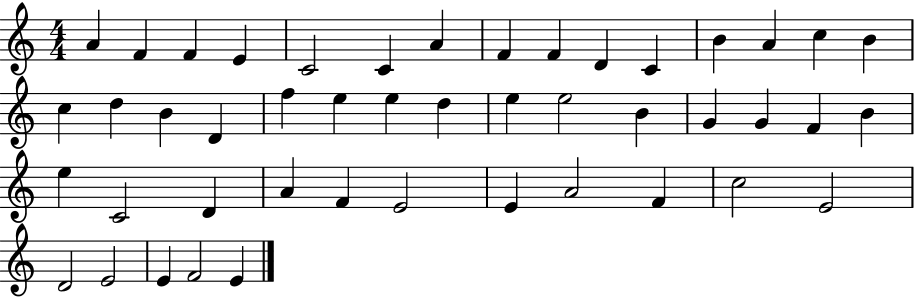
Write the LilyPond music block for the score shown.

{
  \clef treble
  \numericTimeSignature
  \time 4/4
  \key c \major
  a'4 f'4 f'4 e'4 | c'2 c'4 a'4 | f'4 f'4 d'4 c'4 | b'4 a'4 c''4 b'4 | \break c''4 d''4 b'4 d'4 | f''4 e''4 e''4 d''4 | e''4 e''2 b'4 | g'4 g'4 f'4 b'4 | \break e''4 c'2 d'4 | a'4 f'4 e'2 | e'4 a'2 f'4 | c''2 e'2 | \break d'2 e'2 | e'4 f'2 e'4 | \bar "|."
}